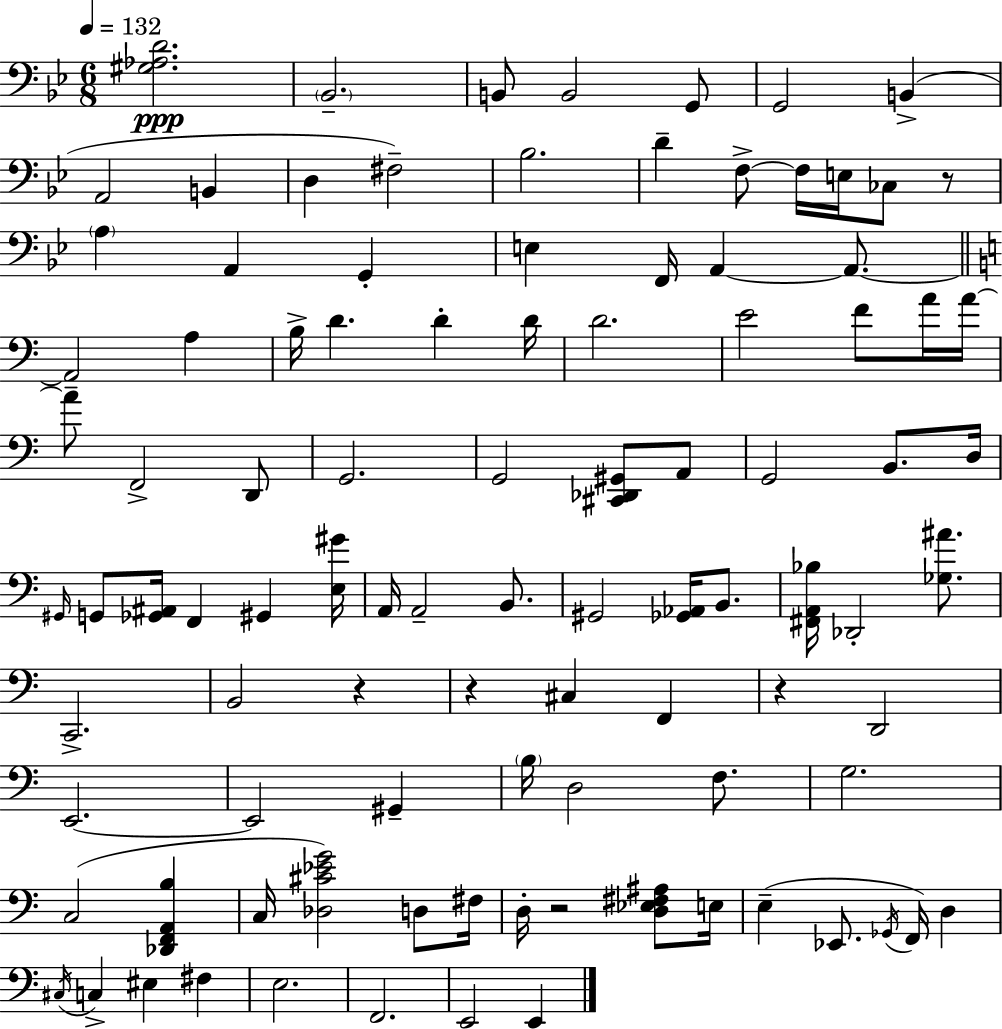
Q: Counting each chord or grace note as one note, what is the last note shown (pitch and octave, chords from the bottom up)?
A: E2